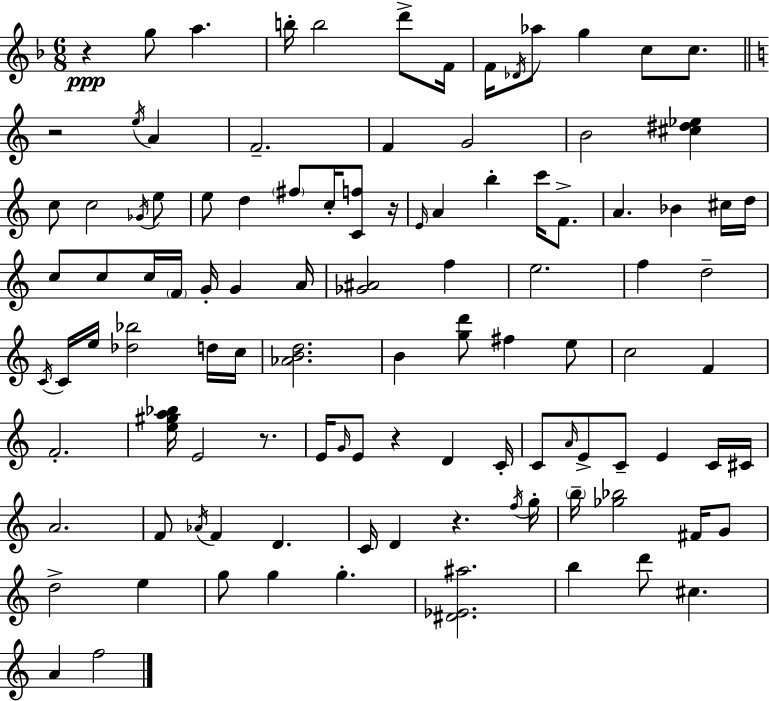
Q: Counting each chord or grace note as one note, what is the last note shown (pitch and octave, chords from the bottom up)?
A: F5